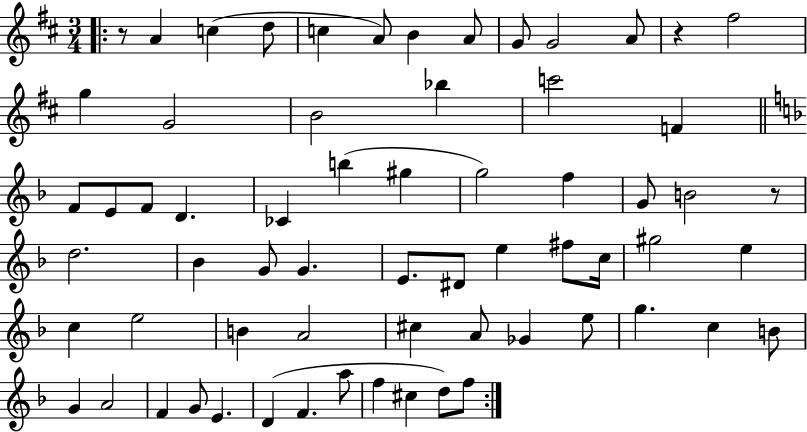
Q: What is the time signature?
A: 3/4